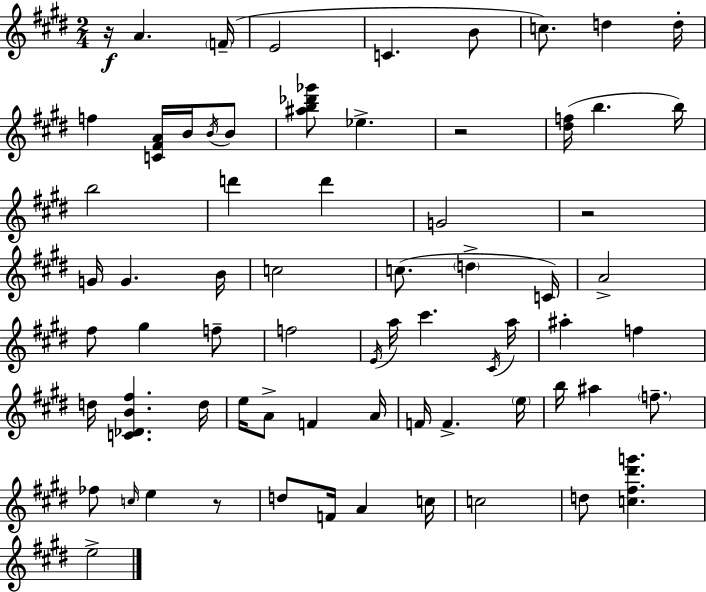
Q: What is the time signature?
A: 2/4